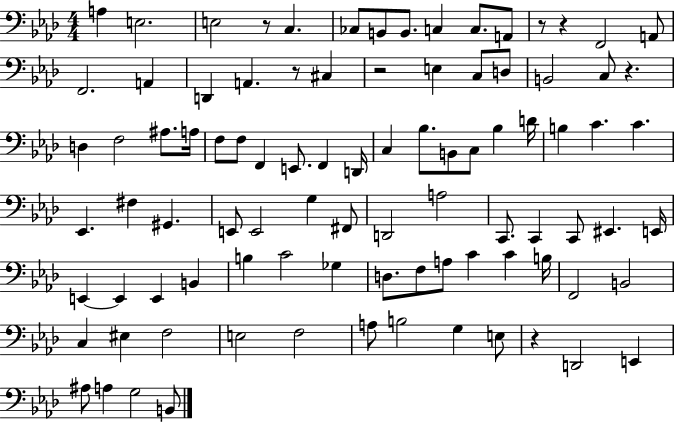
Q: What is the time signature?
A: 4/4